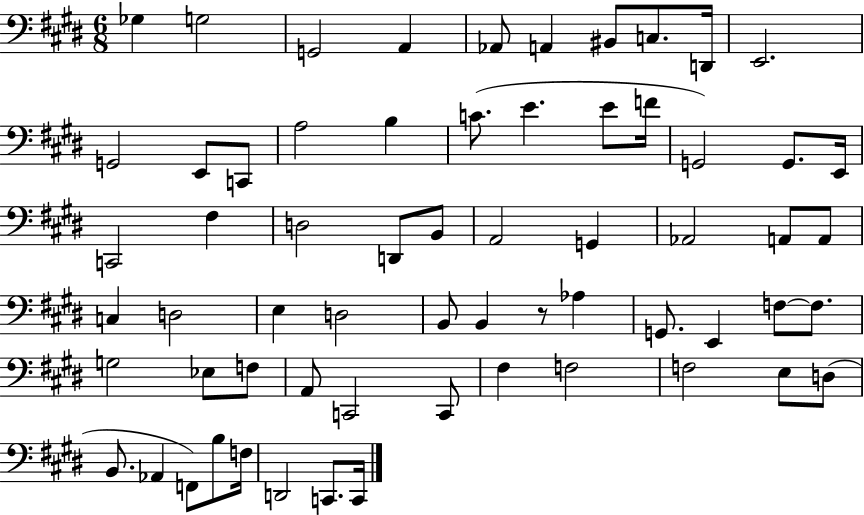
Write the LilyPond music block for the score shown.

{
  \clef bass
  \numericTimeSignature
  \time 6/8
  \key e \major
  ges4 g2 | g,2 a,4 | aes,8 a,4 bis,8 c8. d,16 | e,2. | \break g,2 e,8 c,8 | a2 b4 | c'8.( e'4. e'8 f'16 | g,2) g,8. e,16 | \break c,2 fis4 | d2 d,8 b,8 | a,2 g,4 | aes,2 a,8 a,8 | \break c4 d2 | e4 d2 | b,8 b,4 r8 aes4 | g,8. e,4 f8~ f8. | \break g2 ees8 f8 | a,8 c,2 c,8 | fis4 f2 | f2 e8 d8( | \break b,8. aes,4 f,8) b8 f16 | d,2 c,8. c,16 | \bar "|."
}